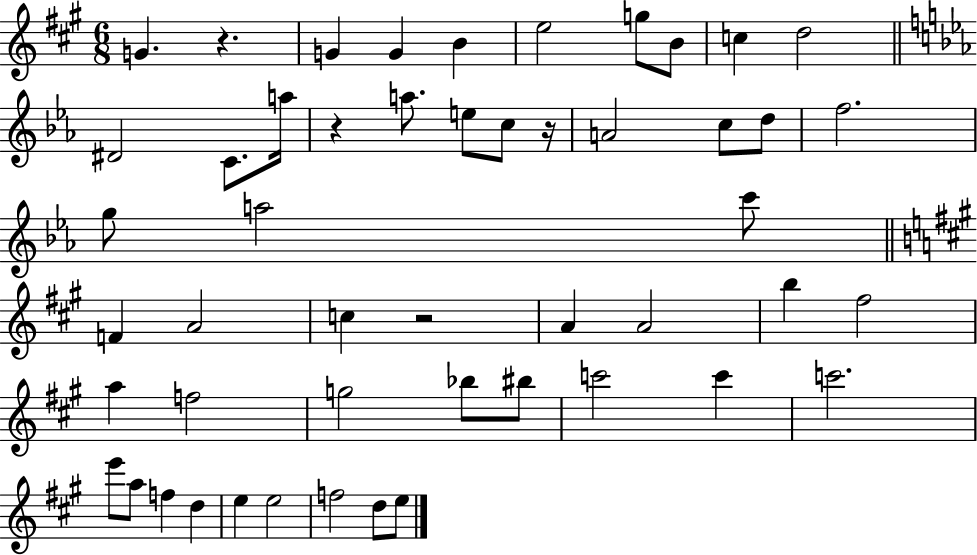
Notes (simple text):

G4/q. R/q. G4/q G4/q B4/q E5/h G5/e B4/e C5/q D5/h D#4/h C4/e. A5/s R/q A5/e. E5/e C5/e R/s A4/h C5/e D5/e F5/h. G5/e A5/h C6/e F4/q A4/h C5/q R/h A4/q A4/h B5/q F#5/h A5/q F5/h G5/h Bb5/e B#5/e C6/h C6/q C6/h. E6/e A5/e F5/q D5/q E5/q E5/h F5/h D5/e E5/e